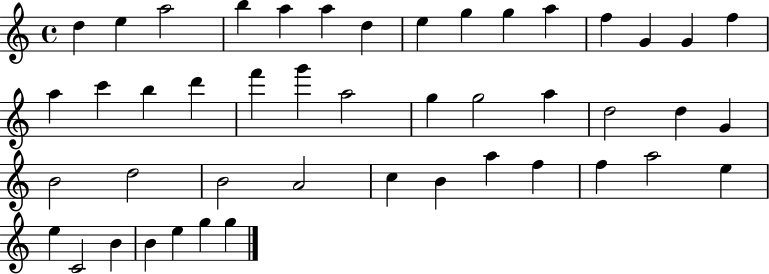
X:1
T:
M:C
L:1/8
K:C
d2 e2 a4 | b2 a2 a2 d2 | e2 g2 g2 a2 | f2 G2 G2 f2 |
a2 c'2 b2 d'2 | f'2 g'2 a4 | g2 g4 a2 | d4 d2 G2 |
B4 d4 | B4 A4 | c2 B2 a2 f2 | f2 a4 e2 |
e2 C4 B2 | B2 e2 g2 g2 |]